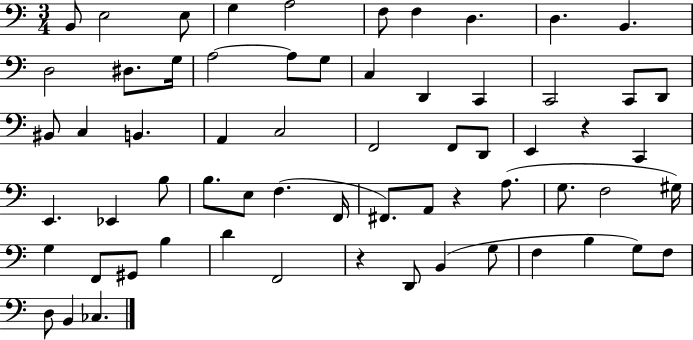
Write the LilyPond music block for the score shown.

{
  \clef bass
  \numericTimeSignature
  \time 3/4
  \key c \major
  b,8 e2 e8 | g4 a2 | f8 f4 d4. | d4. b,4. | \break d2 dis8. g16 | a2~ a8 g8 | c4 d,4 c,4 | c,2 c,8 d,8 | \break bis,8 c4 b,4. | a,4 c2 | f,2 f,8 d,8 | e,4 r4 c,4 | \break e,4. ees,4 b8 | b8. e8 f4.( f,16 | fis,8.) a,8 r4 a8.( | g8. f2 gis16) | \break g4 f,8 gis,8 b4 | d'4 f,2 | r4 d,8 b,4( g8 | f4 b4 g8) f8 | \break d8 b,4 ces4. | \bar "|."
}